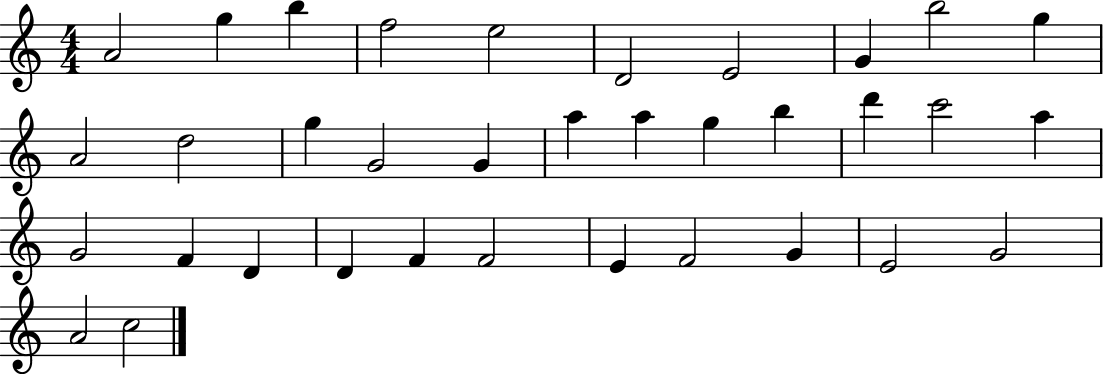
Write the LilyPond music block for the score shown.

{
  \clef treble
  \numericTimeSignature
  \time 4/4
  \key c \major
  a'2 g''4 b''4 | f''2 e''2 | d'2 e'2 | g'4 b''2 g''4 | \break a'2 d''2 | g''4 g'2 g'4 | a''4 a''4 g''4 b''4 | d'''4 c'''2 a''4 | \break g'2 f'4 d'4 | d'4 f'4 f'2 | e'4 f'2 g'4 | e'2 g'2 | \break a'2 c''2 | \bar "|."
}